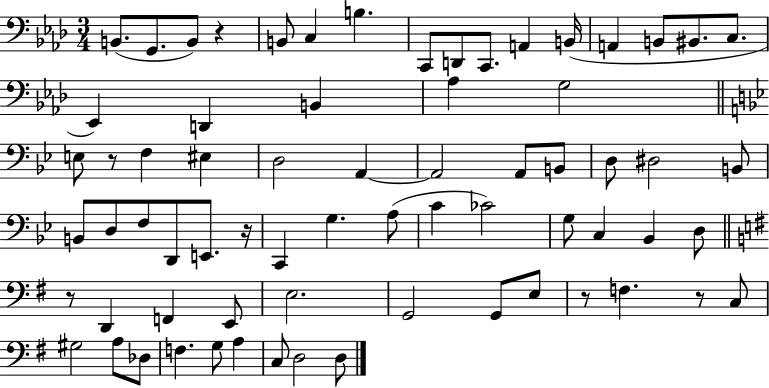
X:1
T:
M:3/4
L:1/8
K:Ab clef=bass
(=B,,3/2 G,,3/2 =B,,) z2 | =B,, C,2 =B,3 | C,, =D,, C,,3/2 =A,,2 (=B,,/2 | =A,,2 =B,, ^B,,3/2 C,3/2 |
E,,2) =D,,2 =B,,2 | A,2 G,4 ||
K:Bb clef=bass
=E, z F,2 ^E,2 | D,4 A,,2- | A,,4 A,, =B,, | D, ^D,4 =B,, |
=B,, D, F, D,, =E,,3/2 z/2 | C,,2 G,3 (A, | C2 _C4) | G, C,2 B,,2 D, ||
K:Em clef=bass
z D,,2 =F,,2 E,, | E,6 | G,,4 G,, E, | z =F,3 z C, |
^G,4 A, _D, | =F,3 G, A,2 | C, D,4 D, |]